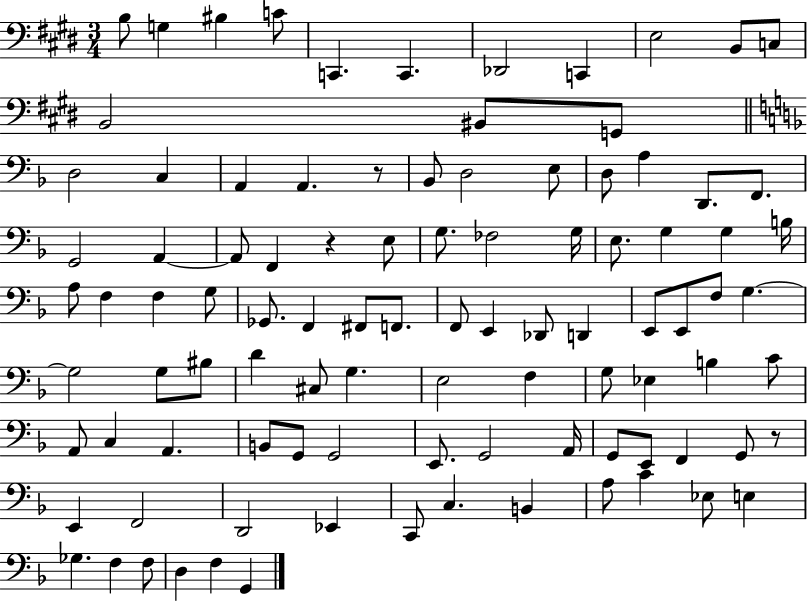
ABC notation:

X:1
T:
M:3/4
L:1/8
K:E clef=bass
B, =G,2 ^B,2 =C | =C,,3 =C,,3 | _D,,4 =C,,2 | E,4 B,, =C, |
B,,4 ^B,, =G,, ||
K:Dm clef=bass
D,4 C,2 | A,,2 A,,3 z | B,, D,4 E, | D, A,2 D,,3/2 F,,3/2 |
G,,4 A,,2- | A,, F,,2 z2 E, | G,3/2 _F,4 G,/2 | E,3/2 G,2 G,2 =B,/2 |
A, F,2 F,2 G, | _G,,3/2 F,,2 ^F,, =F,,3/2 | F,, E,,2 _D,, =D,,2 | E,, E,, F, G,3- |
G,4 G, ^B, | D2 ^C, G,3 | E,4 F,2 | G, _E,2 =B,2 C |
A,, C,2 A,,3 | =B,, G,, G,,4 | E,,3/2 G,,4 A,,/2 | G,, E,, F,,2 G,, z |
E,,2 F,,4 | D,,4 _E,,2 | C,, C,3 =B,,2 | A, C2 _E, =E,2 |
_G,3 F,2 F, | D,2 F,2 G,,2 |]